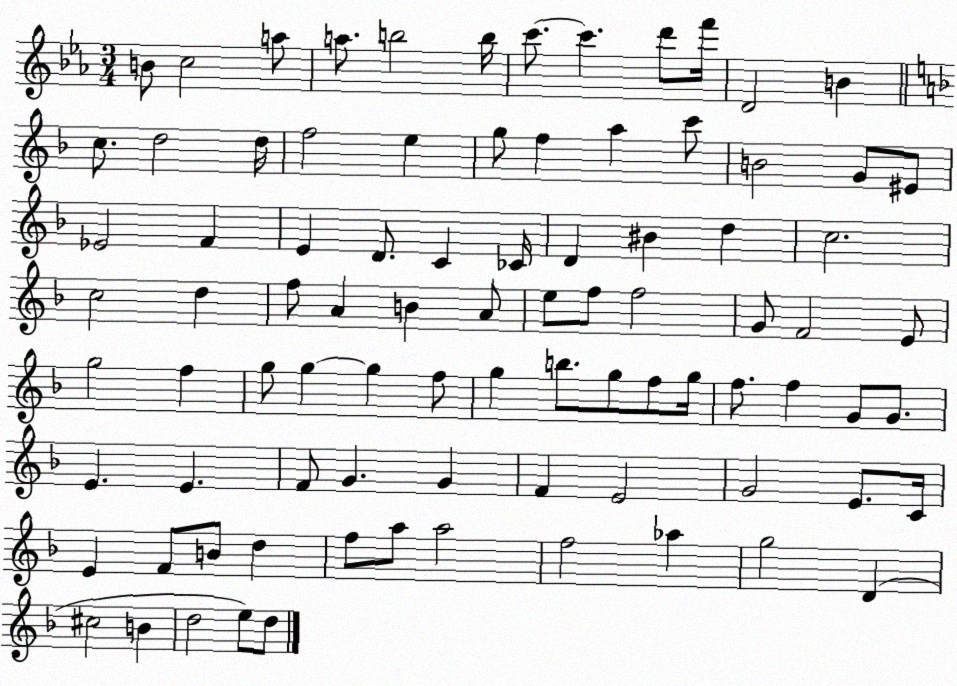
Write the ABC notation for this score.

X:1
T:
M:3/4
L:1/8
K:Eb
=B c4 =a | =a3/2 =b4 =b/2 | c'3/2- c'3 d' f'/2 | D4 =B2 ||
K:Dm
c3/2 d4 d/2 | f4 e2 | g f2 a2 c' | =B4 G ^E |
_E4 F2 | E2 D3/2 C2 _C/2 | D2 ^B2 d2 | c6 |
c4 d2 | f A2 =B2 A | e f f4 | G F4 E |
g4 f2 | g g2- g2 f | g2 =b3/2 g f g/2 | f3/2 f2 G G3/2 |
E3 E3 | F G3 G2 | F2 E4 | G4 E3/2 C/2 |
E2 F =B d2 | f a a4 | f4 _a2 | g4 (D2 |
^c4 =B2 | d4 e) d |]